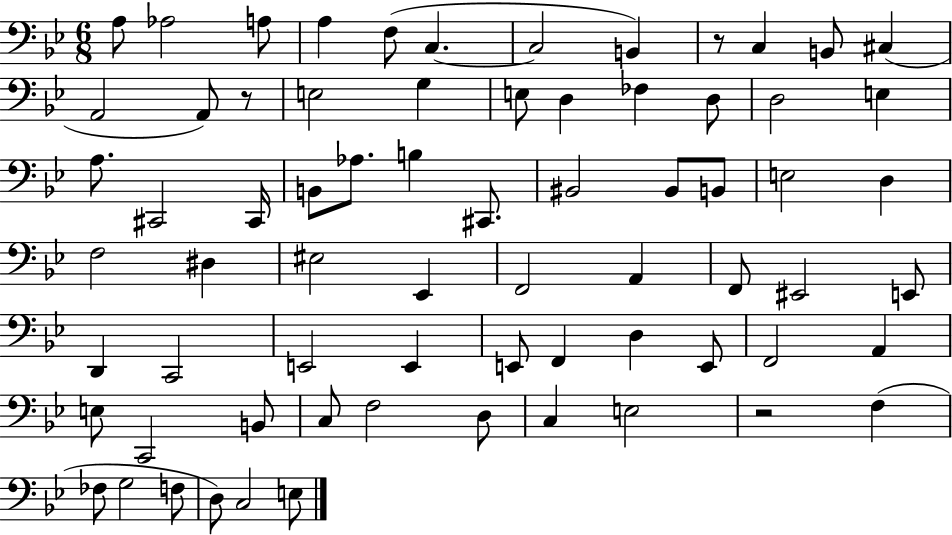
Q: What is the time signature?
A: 6/8